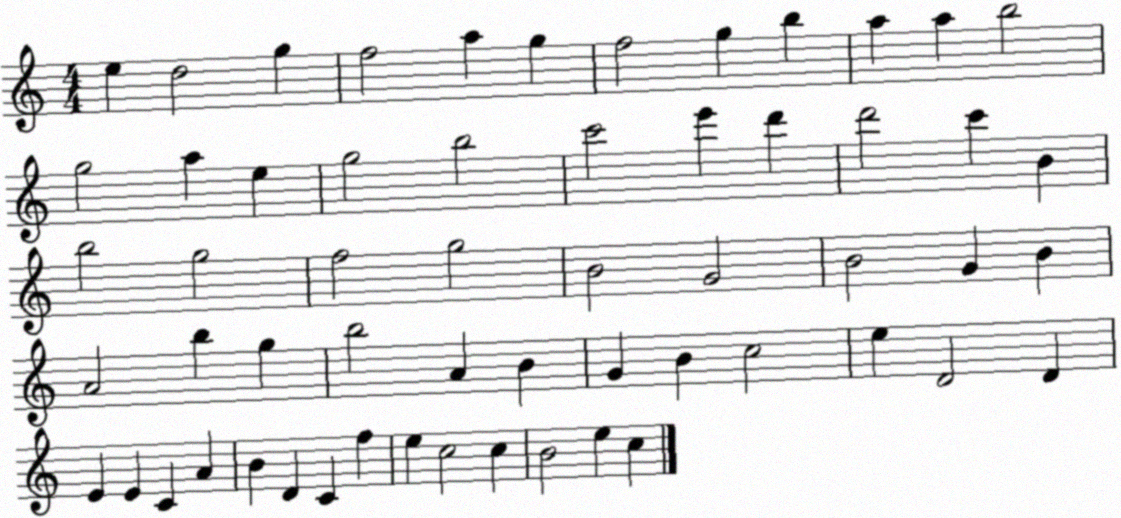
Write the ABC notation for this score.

X:1
T:
M:4/4
L:1/8
K:C
e2 d4 g2 | f4 a2 g2 | f4 g2 b2 | a2 a2 b4 |
g4 a2 e2 | g4 b4 | c'4 e'2 d'2 | d'4 c'2 B2 |
b4 g4 | f4 g4 | B4 G4 | B4 G2 B2 |
A4 b2 g2 | b4 A2 B2 | G2 B2 c4 | e2 D4 D2 |
E2 E2 C2 A2 | B2 D2 C2 f2 | e2 c4 c2 | B4 e2 c2 |]